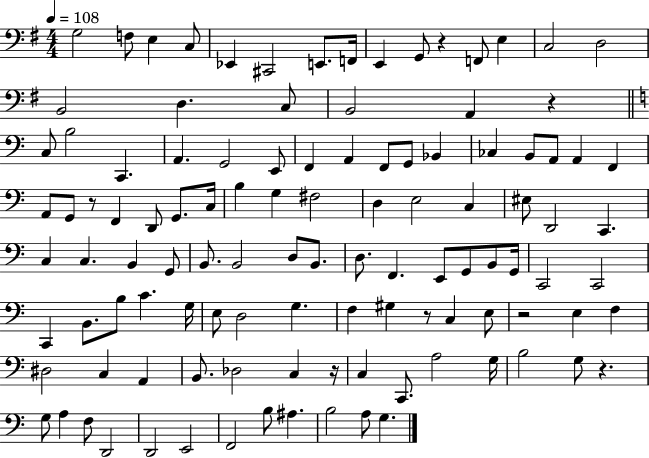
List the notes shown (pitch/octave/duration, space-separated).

G3/h F3/e E3/q C3/e Eb2/q C#2/h E2/e. F2/s E2/q G2/e R/q F2/e E3/q C3/h D3/h B2/h D3/q. C3/e B2/h A2/q R/q C3/e B3/h C2/q. A2/q. G2/h E2/e F2/q A2/q F2/e G2/e Bb2/q Cb3/q B2/e A2/e A2/q F2/q A2/e G2/e R/e F2/q D2/e G2/e. C3/s B3/q G3/q F#3/h D3/q E3/h C3/q E#3/e D2/h C2/q. C3/q C3/q. B2/q G2/e B2/e. B2/h D3/e B2/e. D3/e. F2/q. E2/e G2/e B2/e G2/s C2/h C2/h C2/q B2/e. B3/e C4/q. G3/s E3/e D3/h G3/q. F3/q G#3/q R/e C3/q E3/e R/h E3/q F3/q D#3/h C3/q A2/q B2/e. Db3/h C3/q R/s C3/q C2/e. A3/h G3/s B3/h G3/e R/q. G3/e A3/q F3/e D2/h D2/h E2/h F2/h B3/e A#3/q. B3/h A3/e G3/q.